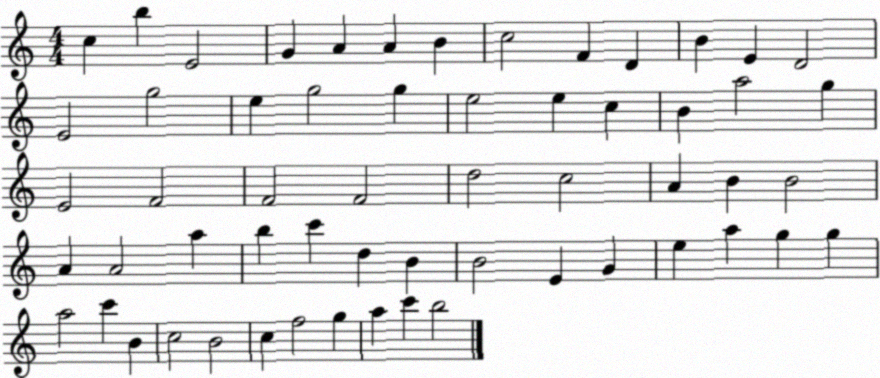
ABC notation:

X:1
T:
M:4/4
L:1/8
K:C
c2 b2 E4 | G2 A2 A2 B2 | c4 F2 D2 | B2 E2 D4 |
E4 g4 | e2 g4 g2 | e4 e2 c2 | B2 a4 g2 |
E4 F4 | F4 F4 | d4 c4 | A2 B2 B4 |
A2 A4 a2 | b2 c'2 d2 B2 | B4 E2 G2 | e2 a2 g2 g2 |
a4 c'2 B2 | c4 B4 | c2 f4 g2 | a2 c'2 b4 |]